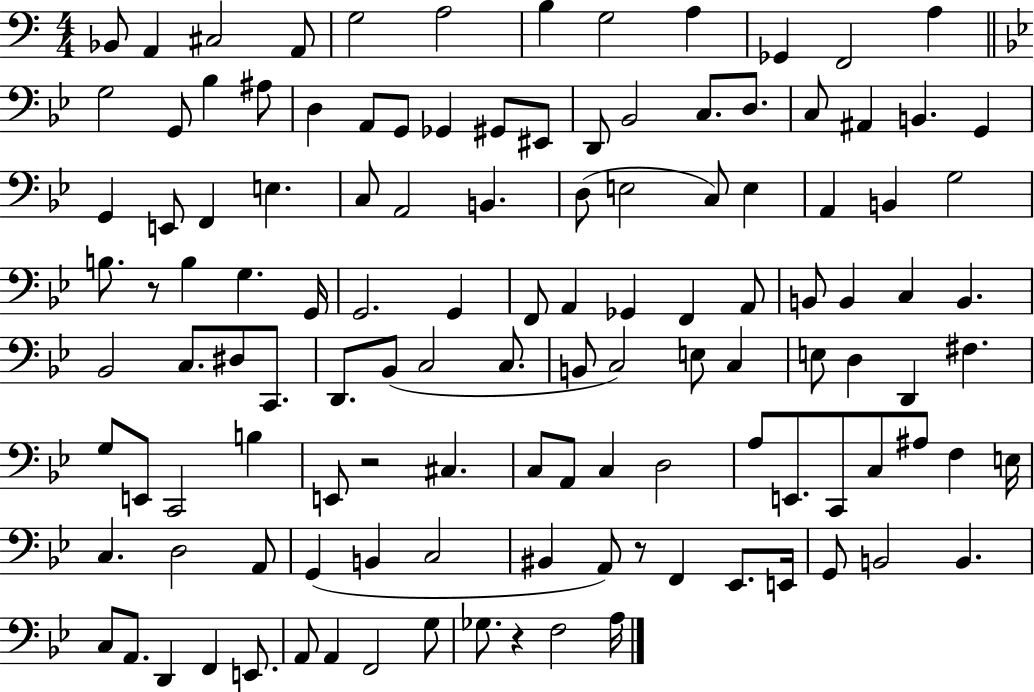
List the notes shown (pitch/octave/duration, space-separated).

Bb2/e A2/q C#3/h A2/e G3/h A3/h B3/q G3/h A3/q Gb2/q F2/h A3/q G3/h G2/e Bb3/q A#3/e D3/q A2/e G2/e Gb2/q G#2/e E#2/e D2/e Bb2/h C3/e. D3/e. C3/e A#2/q B2/q. G2/q G2/q E2/e F2/q E3/q. C3/e A2/h B2/q. D3/e E3/h C3/e E3/q A2/q B2/q G3/h B3/e. R/e B3/q G3/q. G2/s G2/h. G2/q F2/e A2/q Gb2/q F2/q A2/e B2/e B2/q C3/q B2/q. Bb2/h C3/e. D#3/e C2/e. D2/e. Bb2/e C3/h C3/e. B2/e C3/h E3/e C3/q E3/e D3/q D2/q F#3/q. G3/e E2/e C2/h B3/q E2/e R/h C#3/q. C3/e A2/e C3/q D3/h A3/e E2/e. C2/e C3/e A#3/e F3/q E3/s C3/q. D3/h A2/e G2/q B2/q C3/h B#2/q A2/e R/e F2/q Eb2/e. E2/s G2/e B2/h B2/q. C3/e A2/e. D2/q F2/q E2/e. A2/e A2/q F2/h G3/e Gb3/e. R/q F3/h A3/s